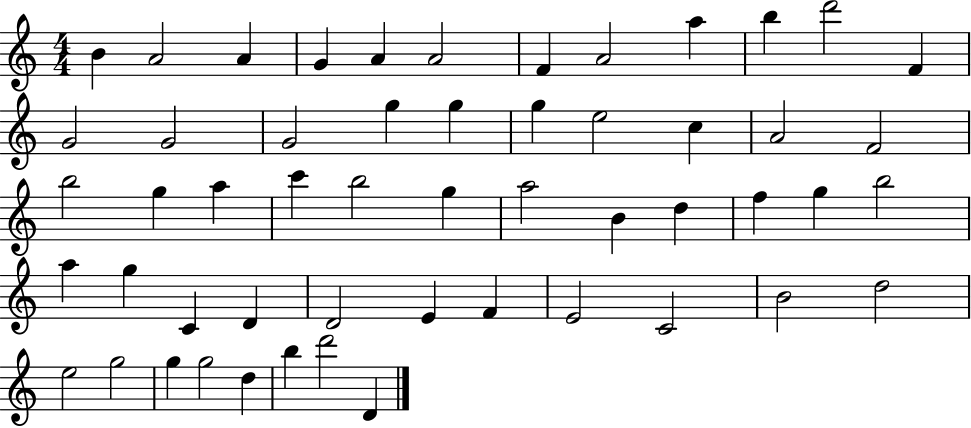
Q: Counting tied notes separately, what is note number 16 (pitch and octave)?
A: G5